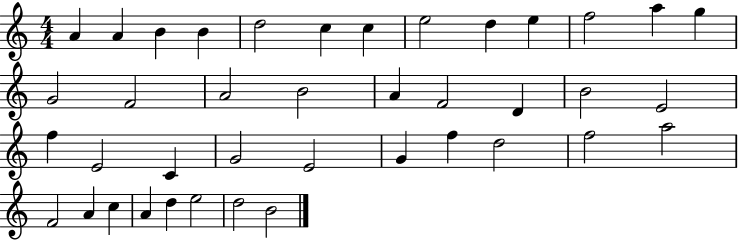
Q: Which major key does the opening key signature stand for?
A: C major